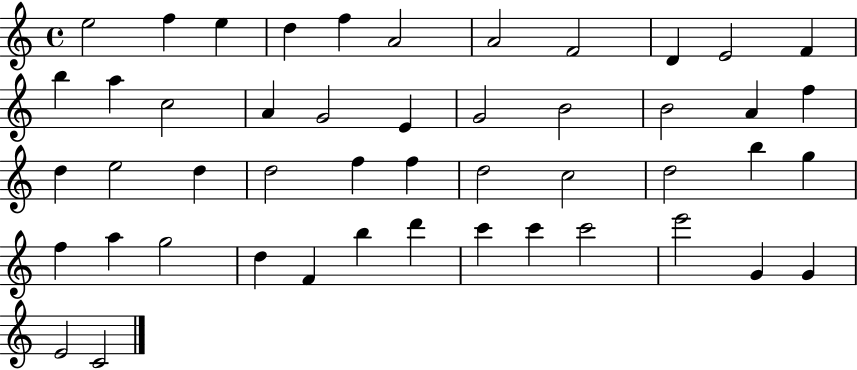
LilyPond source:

{
  \clef treble
  \time 4/4
  \defaultTimeSignature
  \key c \major
  e''2 f''4 e''4 | d''4 f''4 a'2 | a'2 f'2 | d'4 e'2 f'4 | \break b''4 a''4 c''2 | a'4 g'2 e'4 | g'2 b'2 | b'2 a'4 f''4 | \break d''4 e''2 d''4 | d''2 f''4 f''4 | d''2 c''2 | d''2 b''4 g''4 | \break f''4 a''4 g''2 | d''4 f'4 b''4 d'''4 | c'''4 c'''4 c'''2 | e'''2 g'4 g'4 | \break e'2 c'2 | \bar "|."
}